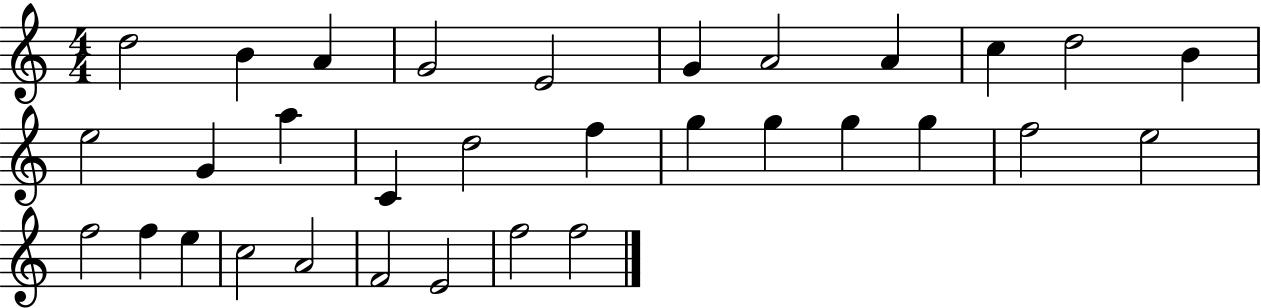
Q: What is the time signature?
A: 4/4